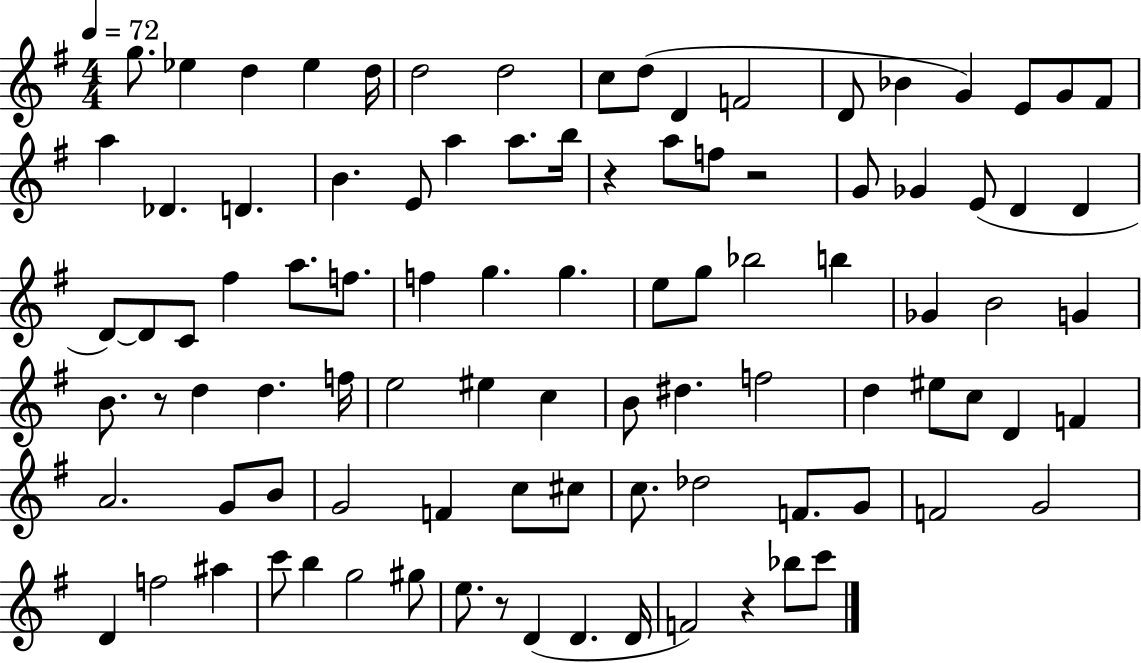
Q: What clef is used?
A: treble